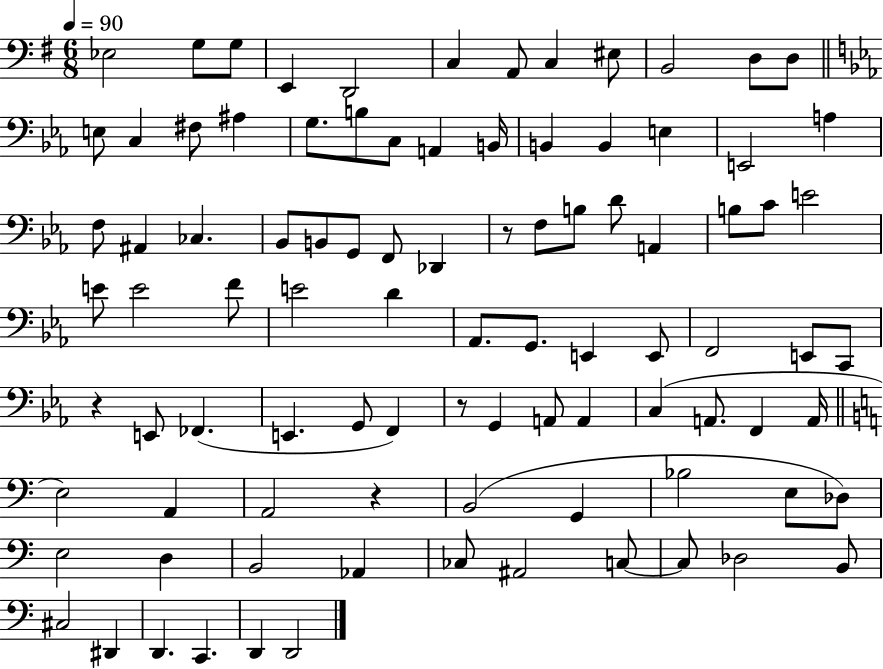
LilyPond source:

{
  \clef bass
  \numericTimeSignature
  \time 6/8
  \key g \major
  \tempo 4 = 90
  ees2 g8 g8 | e,4 d,2 | c4 a,8 c4 eis8 | b,2 d8 d8 | \break \bar "||" \break \key c \minor e8 c4 fis8 ais4 | g8. b8 c8 a,4 b,16 | b,4 b,4 e4 | e,2 a4 | \break f8 ais,4 ces4. | bes,8 b,8 g,8 f,8 des,4 | r8 f8 b8 d'8 a,4 | b8 c'8 e'2 | \break e'8 e'2 f'8 | e'2 d'4 | aes,8. g,8. e,4 e,8 | f,2 e,8 c,8 | \break r4 e,8 fes,4.( | e,4. g,8 f,4) | r8 g,4 a,8 a,4 | c4( a,8. f,4 a,16 | \break \bar "||" \break \key a \minor e2) a,4 | a,2 r4 | b,2( g,4 | bes2 e8 des8) | \break e2 d4 | b,2 aes,4 | ces8 ais,2 c8~ | c8 des2 b,8 | \break cis2 dis,4 | d,4. c,4. | d,4 d,2 | \bar "|."
}